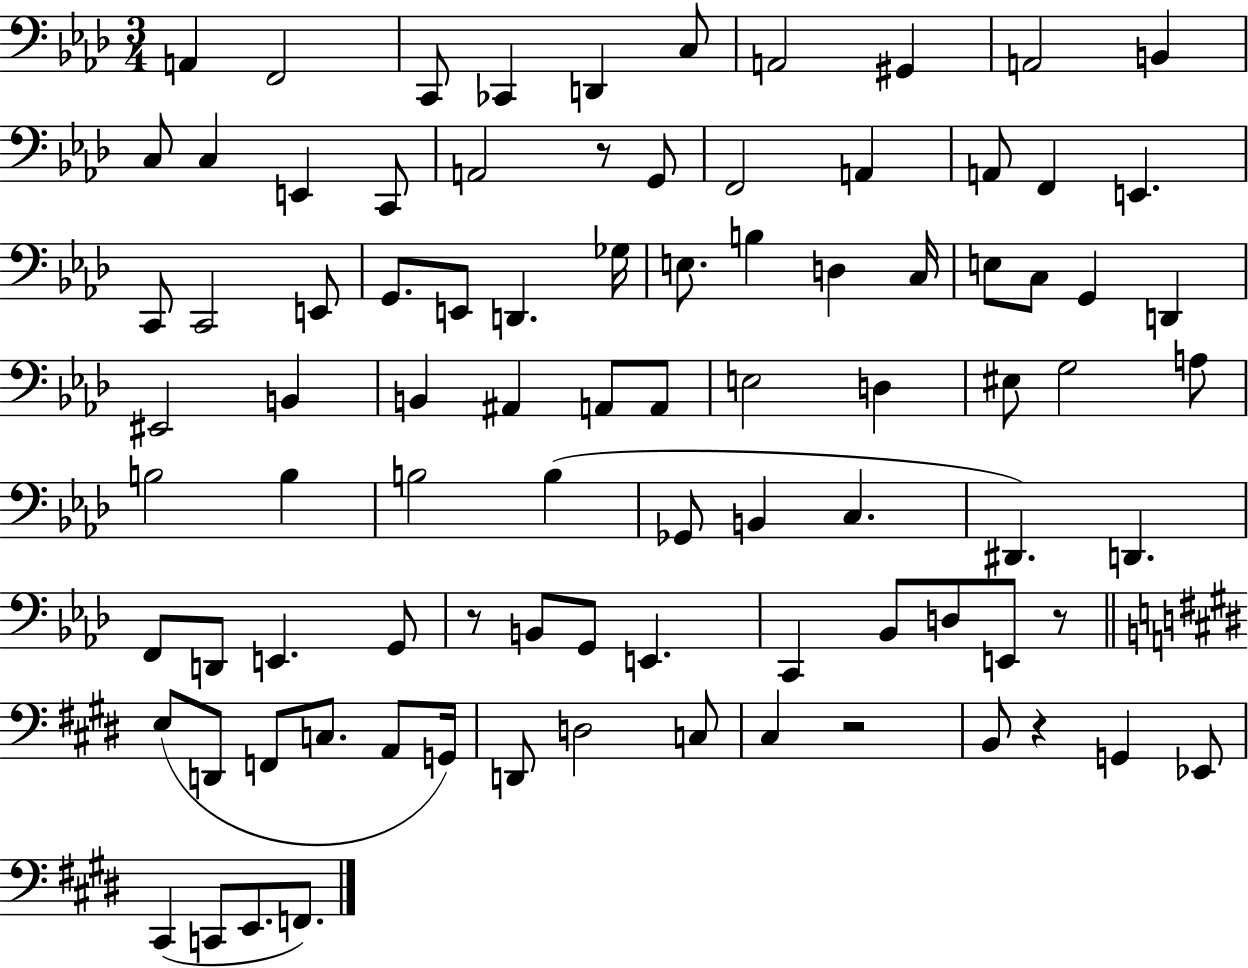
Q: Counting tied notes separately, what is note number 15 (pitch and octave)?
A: A2